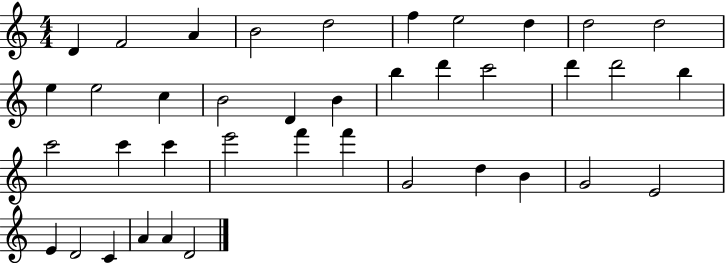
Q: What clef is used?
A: treble